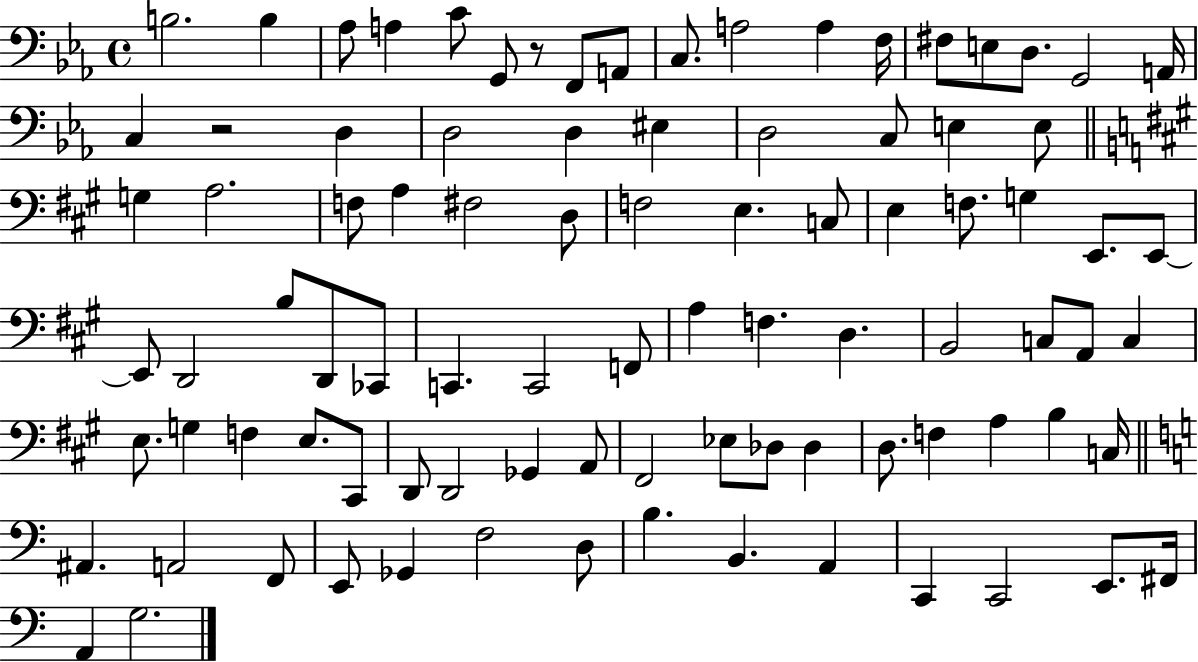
X:1
T:
M:C
L:1/8
K:Eb clef=bass
=B,6 =B,2 | A, =A,2 C G,, z F,, =A,, | C,3/2 =A,4 =A,2 F,/2 | ^F, =E, D,3/2 G,,4 =A,,/2 |
C,2 z4 D,2 | D,4 D,2 ^E,2 | D,4 C, =E,2 =E, ||
K:A clef=bass
=G,2 A,6 | =F, A,2 ^F,4 D, | =F,4 E,3 =C, | E,2 =F,3/2 =G,2 E,,3/2 E,,- |
E,, D,,4 B, D,, _C,, | =C,,3 =C,,4 =F,, | A,2 =F,3 D,3 | B,,4 =C, A,, =C,2 |
E,3/2 =G,2 =F,2 E,3/2 C,, | D,, D,,4 _G,,2 A,, | F,,4 _E, _D, _D,2 | D,3/2 =F,2 A,2 B,2 =C,/2 ||
K:C clef=bass
^A,,3 =A,,4 F,, | E,, _G,,2 F,4 D, | B,3 B,,3 A,,2 | C,,2 C,,4 E,,3/2 ^F,,/2 |
A,,2 G,6 |]